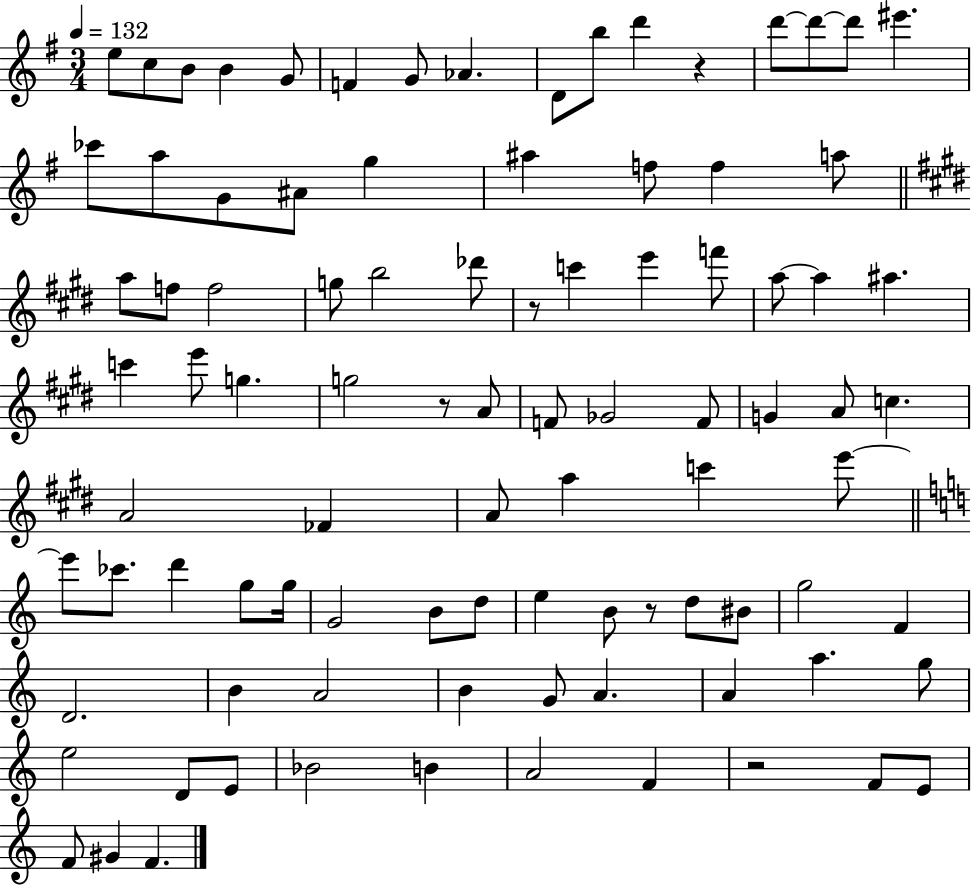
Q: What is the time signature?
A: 3/4